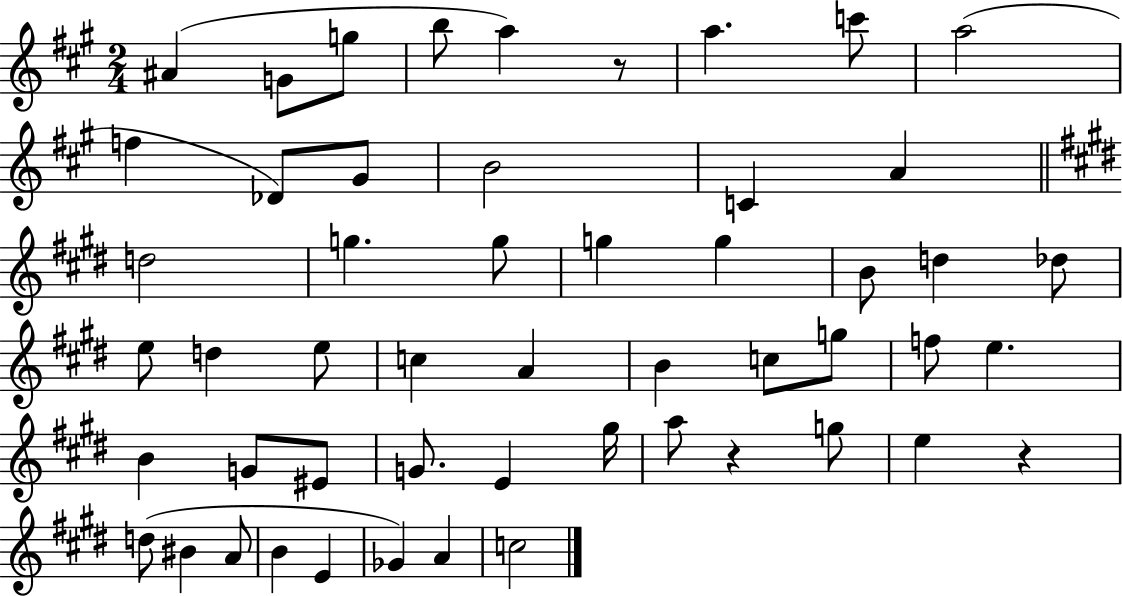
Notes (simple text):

A#4/q G4/e G5/e B5/e A5/q R/e A5/q. C6/e A5/h F5/q Db4/e G#4/e B4/h C4/q A4/q D5/h G5/q. G5/e G5/q G5/q B4/e D5/q Db5/e E5/e D5/q E5/e C5/q A4/q B4/q C5/e G5/e F5/e E5/q. B4/q G4/e E#4/e G4/e. E4/q G#5/s A5/e R/q G5/e E5/q R/q D5/e B#4/q A4/e B4/q E4/q Gb4/q A4/q C5/h